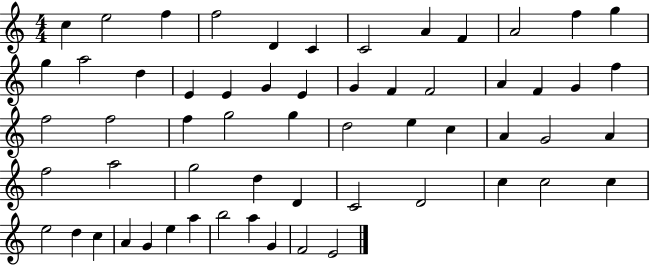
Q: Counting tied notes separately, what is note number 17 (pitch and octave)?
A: E4